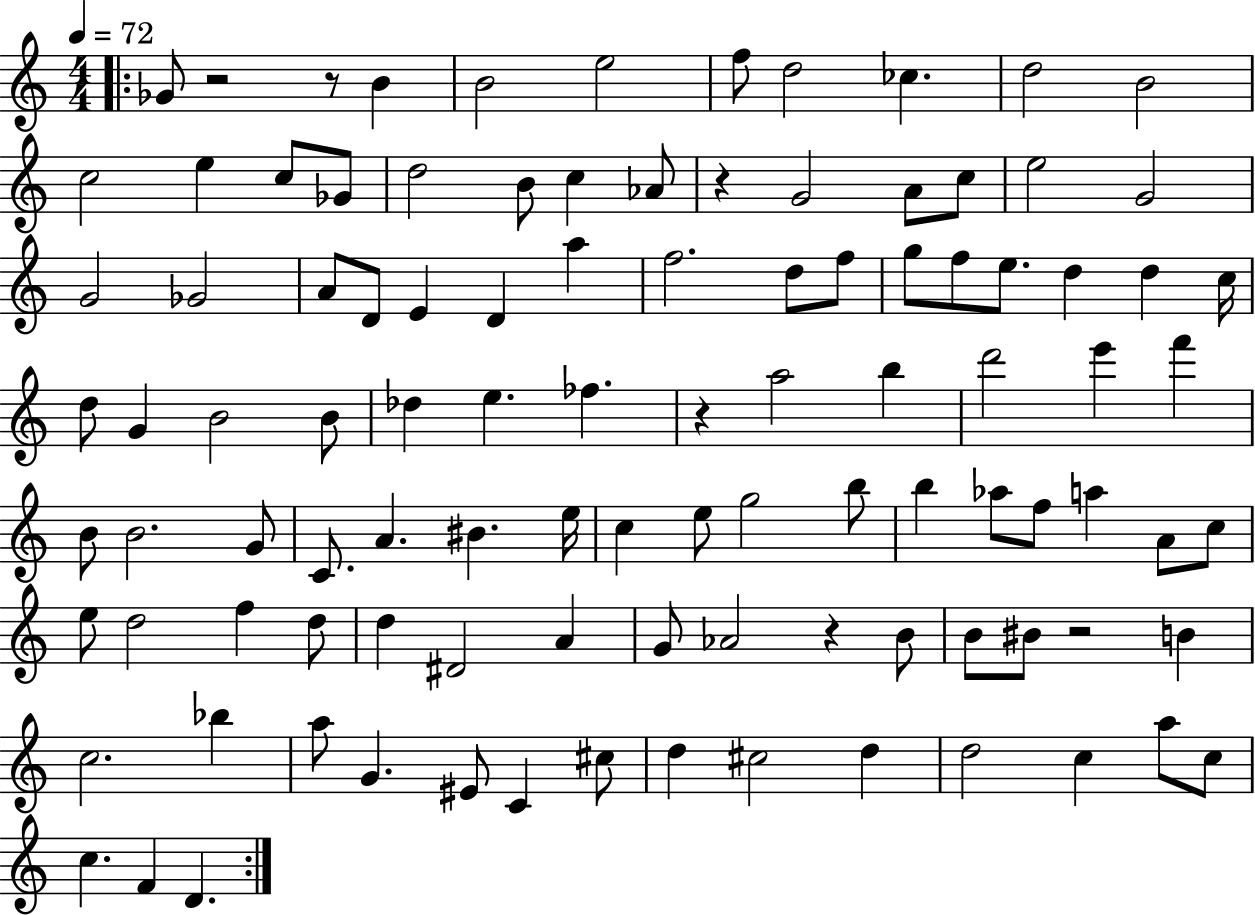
{
  \clef treble
  \numericTimeSignature
  \time 4/4
  \key c \major
  \tempo 4 = 72
  \repeat volta 2 { \bar ".|:" ges'8 r2 r8 b'4 | b'2 e''2 | f''8 d''2 ces''4. | d''2 b'2 | \break c''2 e''4 c''8 ges'8 | d''2 b'8 c''4 aes'8 | r4 g'2 a'8 c''8 | e''2 g'2 | \break g'2 ges'2 | a'8 d'8 e'4 d'4 a''4 | f''2. d''8 f''8 | g''8 f''8 e''8. d''4 d''4 c''16 | \break d''8 g'4 b'2 b'8 | des''4 e''4. fes''4. | r4 a''2 b''4 | d'''2 e'''4 f'''4 | \break b'8 b'2. g'8 | c'8. a'4. bis'4. e''16 | c''4 e''8 g''2 b''8 | b''4 aes''8 f''8 a''4 a'8 c''8 | \break e''8 d''2 f''4 d''8 | d''4 dis'2 a'4 | g'8 aes'2 r4 b'8 | b'8 bis'8 r2 b'4 | \break c''2. bes''4 | a''8 g'4. eis'8 c'4 cis''8 | d''4 cis''2 d''4 | d''2 c''4 a''8 c''8 | \break c''4. f'4 d'4. | }
}